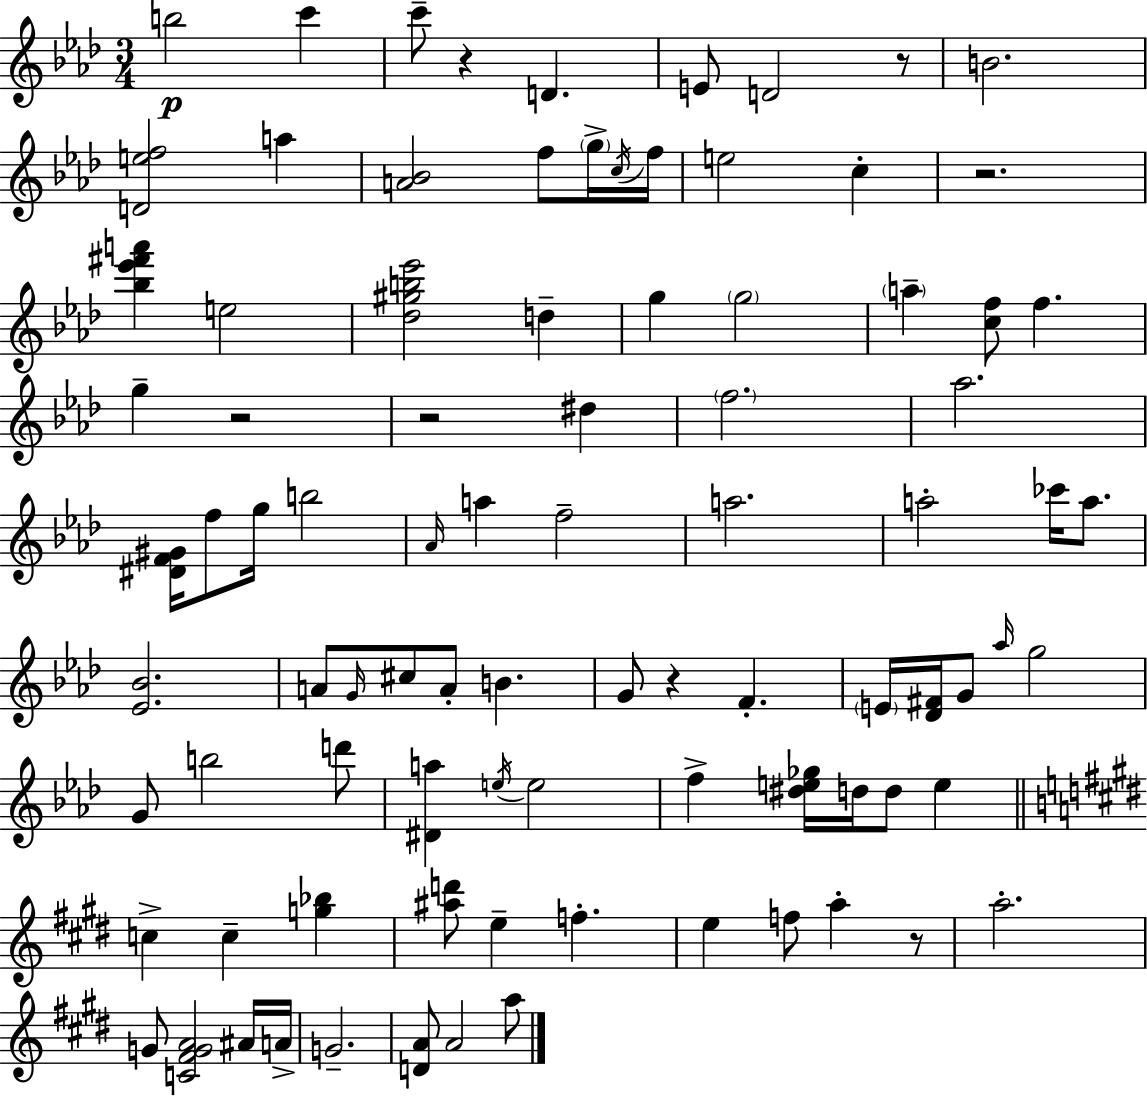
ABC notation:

X:1
T:
M:3/4
L:1/8
K:Ab
!p!=b4 c'2 | !tenuto!c' z2 =D3 | =E =D4 z | =B6 |
[=D=ef]4 =a2 | [=AB]4 f !accent!g/2 {/c/2} f/2 | =e4 .c2 | z6 |
[be'^f'=a']2 =e4 | [d^g=be']4 !tenuto!=d2 | g2 g4 | !tenuto!=a2 [cf] f3 |
!tenuto!g2 z4 | z4 ^d2 | f6 | a6 |
[^DF^G]/2 f =g/2 =b4 | {A/2} =a2 !tenuto!f4 | =a6 | .=a4 _c'/2 =a3/2 |
[EB]6 | =A {G/2} ^c .=A =B3 | G z2 .F3 | =E/2 [D^F]/2 G {a/2} g4 |
G =b4 =d' | [^D=a]2 {/=e/2} =e4 | !accent!f2 [^d=e_g]/2 =d/2 =d =e2 ||
K:E
!accent!=c2 !tenuto!=c2 [=g_b]2 | [^a=d'] !tenuto!e2 .=f3 | e2 =f .a2 z | .a6 |
=G [=CF=GA]4 ^A/2 !accent!=A/2 | !tenuto!=G6 | [=DA] A4 a |]